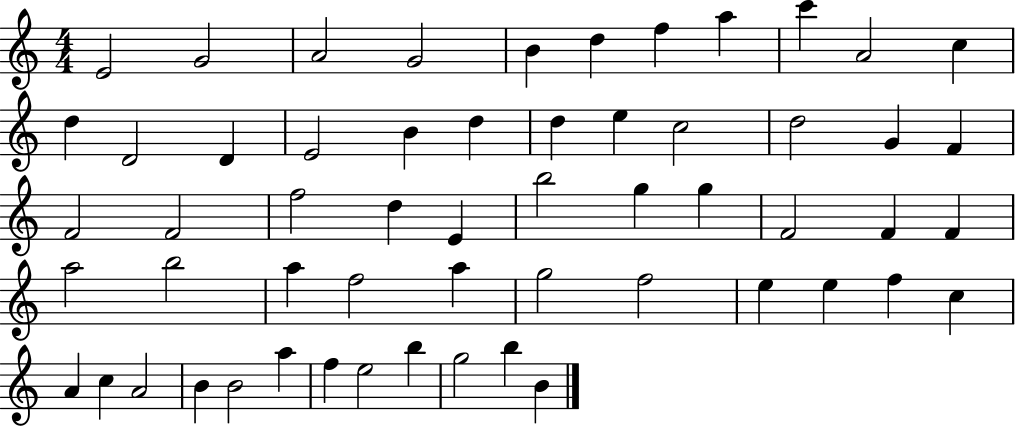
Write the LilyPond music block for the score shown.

{
  \clef treble
  \numericTimeSignature
  \time 4/4
  \key c \major
  e'2 g'2 | a'2 g'2 | b'4 d''4 f''4 a''4 | c'''4 a'2 c''4 | \break d''4 d'2 d'4 | e'2 b'4 d''4 | d''4 e''4 c''2 | d''2 g'4 f'4 | \break f'2 f'2 | f''2 d''4 e'4 | b''2 g''4 g''4 | f'2 f'4 f'4 | \break a''2 b''2 | a''4 f''2 a''4 | g''2 f''2 | e''4 e''4 f''4 c''4 | \break a'4 c''4 a'2 | b'4 b'2 a''4 | f''4 e''2 b''4 | g''2 b''4 b'4 | \break \bar "|."
}